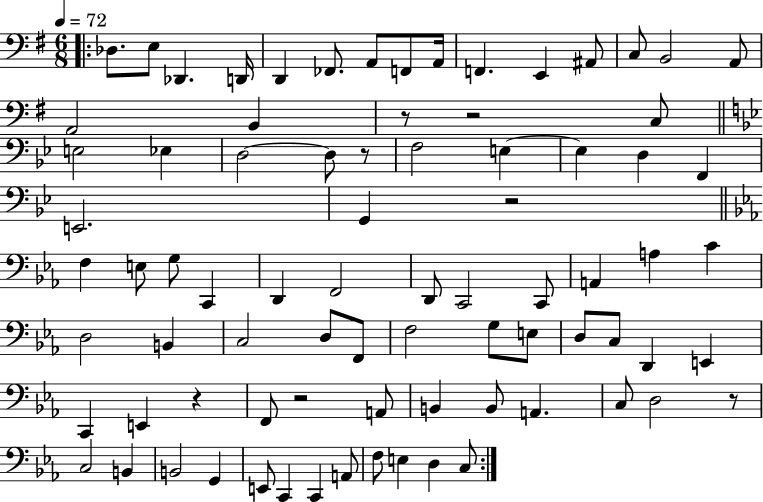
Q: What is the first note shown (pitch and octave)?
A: Db3